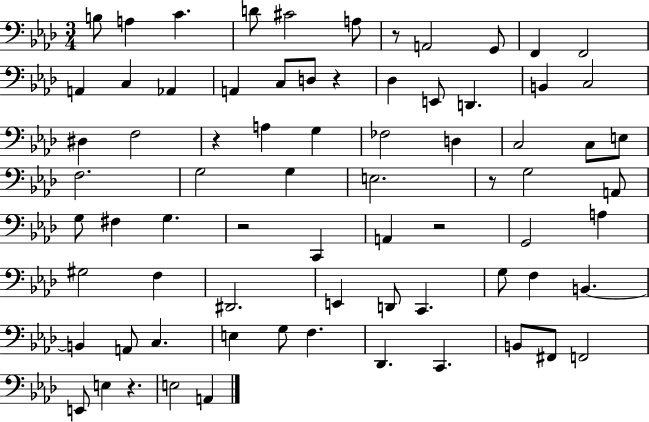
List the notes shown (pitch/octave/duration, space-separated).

B3/e A3/q C4/q. D4/e C#4/h A3/e R/e A2/h G2/e F2/q F2/h A2/q C3/q Ab2/q A2/q C3/e D3/e R/q Db3/q E2/e D2/q. B2/q C3/h D#3/q F3/h R/q A3/q G3/q Fb3/h D3/q C3/h C3/e E3/e F3/h. G3/h G3/q E3/h. R/e G3/h A2/e G3/e F#3/q G3/q. R/h C2/q A2/q R/h G2/h A3/q G#3/h F3/q D#2/h. E2/q D2/e C2/q. G3/e F3/q B2/q. B2/q A2/e C3/q. E3/q G3/e F3/q. Db2/q. C2/q. B2/e F#2/e F2/h E2/e E3/q R/q. E3/h A2/q